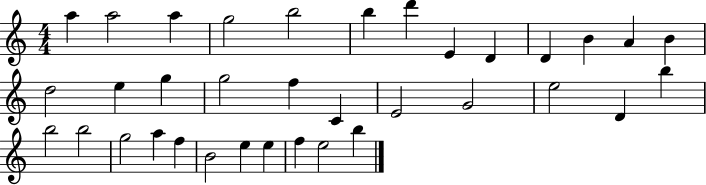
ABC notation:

X:1
T:
M:4/4
L:1/8
K:C
a2 a4 a2 | g4 b4 | b2 d'2 E2 D2 | D2 B2 A2 B2 |
d4 e2 g2 | g4 f2 C2 | E4 G4 | e4 D2 b2 |
b4 b4 | g4 a2 f2 | B4 e2 e2 | f2 e4 b2 |]